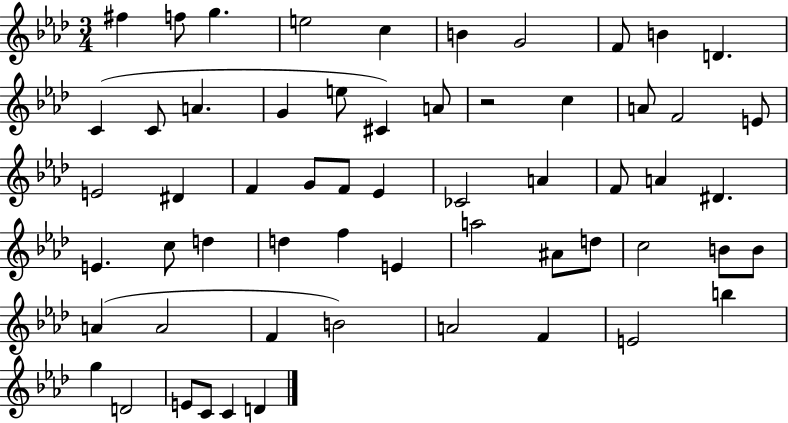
F#5/q F5/e G5/q. E5/h C5/q B4/q G4/h F4/e B4/q D4/q. C4/q C4/e A4/q. G4/q E5/e C#4/q A4/e R/h C5/q A4/e F4/h E4/e E4/h D#4/q F4/q G4/e F4/e Eb4/q Cb4/h A4/q F4/e A4/q D#4/q. E4/q. C5/e D5/q D5/q F5/q E4/q A5/h A#4/e D5/e C5/h B4/e B4/e A4/q A4/h F4/q B4/h A4/h F4/q E4/h B5/q G5/q D4/h E4/e C4/e C4/q D4/q